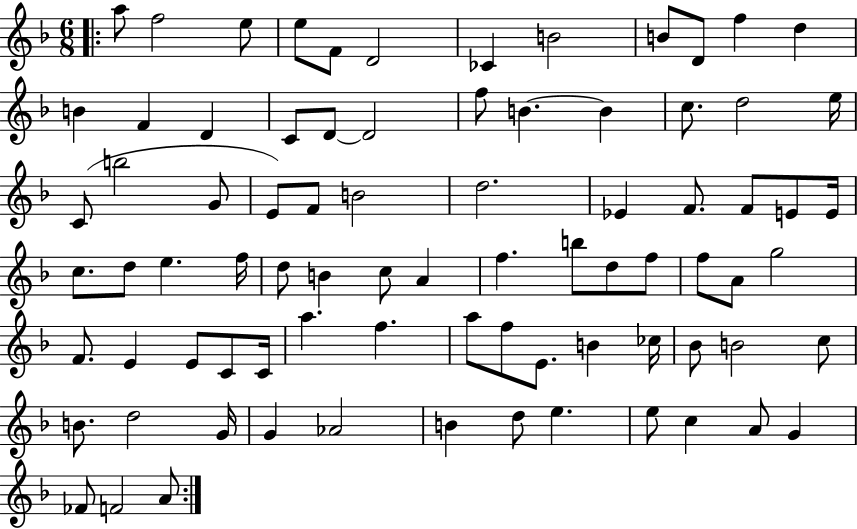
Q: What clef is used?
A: treble